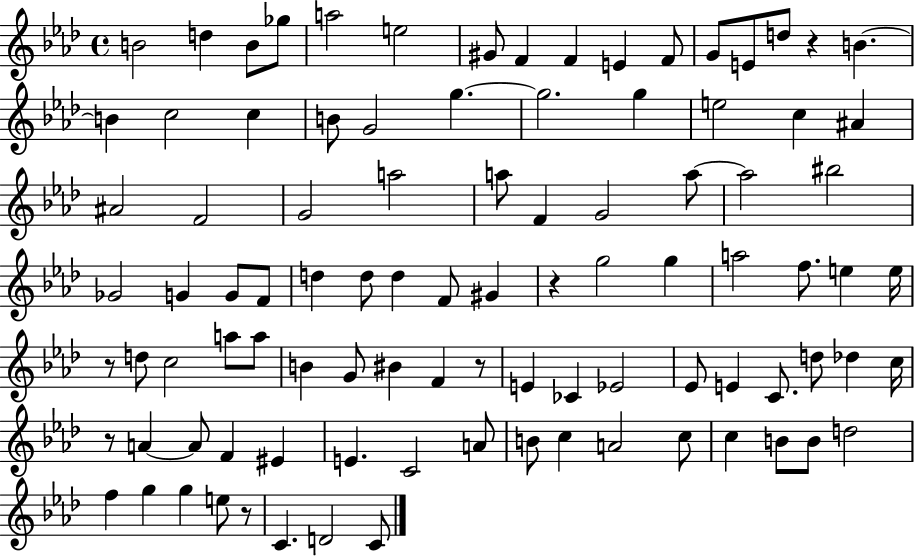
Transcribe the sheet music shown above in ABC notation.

X:1
T:
M:C
L:1/8
K:Ab
=B4 =d2 =B _g | =a4 =e4 | ^G F2 F2 =E2 F | G =E =d z2 =B3- |
=B2 c4 c2 | =B G4 g3- | g6 g2 | =e4 c2 ^A2 |
^A4 F4 | G4 =a4 | =a F2 G4 =a- | =a4 ^b4 |
_G4 =G2 =G F | =d2 =d =d2 F ^G2 | z2 g4 g2 | =a4 f3/2 =e2 =e/2 |
z =d c4 =a =a | =B2 G ^B2 F2 z | =E2 _C2 _E4 | E =E2 C3/2 =d _d2 c/2 |
z =A2- =A F2 ^E2 | =E3 C4 =A | =B c2 =A4 c | c2 =B =B =d4 |
f2 g2 g2 =e z | C3 =D4 C |]